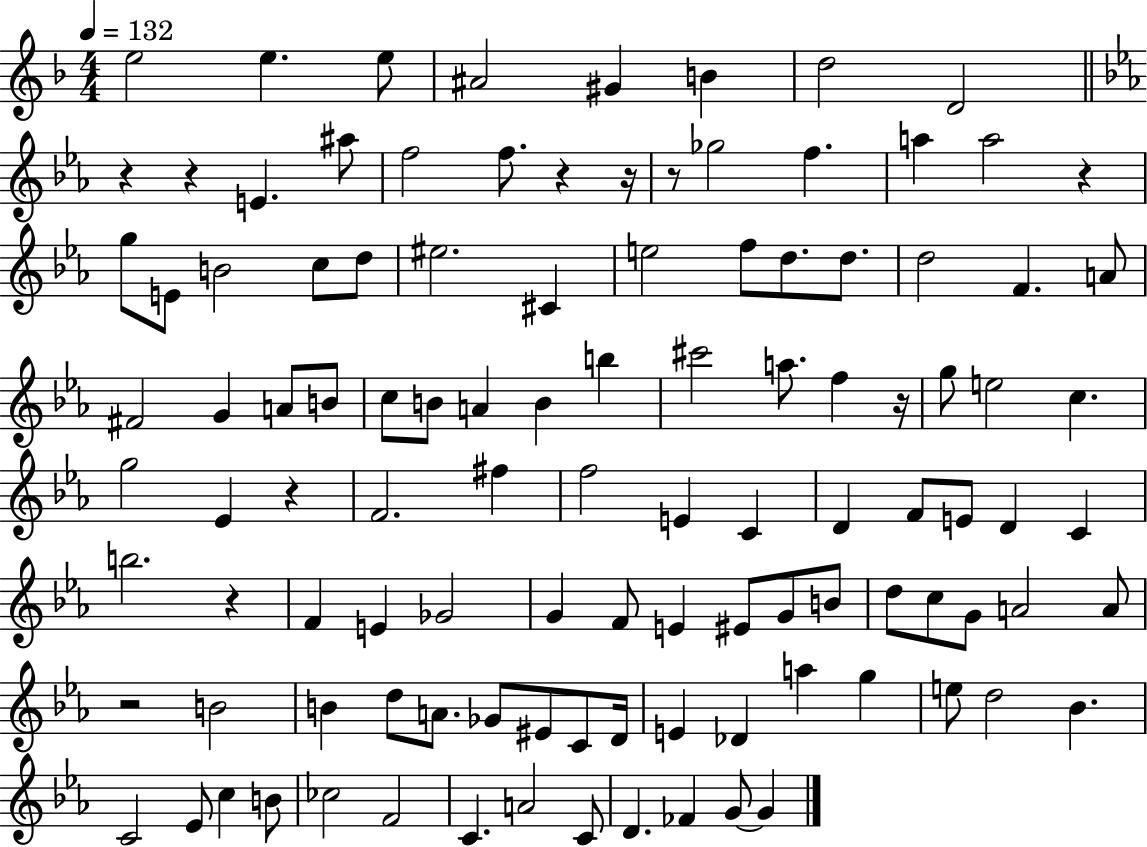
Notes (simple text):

E5/h E5/q. E5/e A#4/h G#4/q B4/q D5/h D4/h R/q R/q E4/q. A#5/e F5/h F5/e. R/q R/s R/e Gb5/h F5/q. A5/q A5/h R/q G5/e E4/e B4/h C5/e D5/e E#5/h. C#4/q E5/h F5/e D5/e. D5/e. D5/h F4/q. A4/e F#4/h G4/q A4/e B4/e C5/e B4/e A4/q B4/q B5/q C#6/h A5/e. F5/q R/s G5/e E5/h C5/q. G5/h Eb4/q R/q F4/h. F#5/q F5/h E4/q C4/q D4/q F4/e E4/e D4/q C4/q B5/h. R/q F4/q E4/q Gb4/h G4/q F4/e E4/q E#4/e G4/e B4/e D5/e C5/e G4/e A4/h A4/e R/h B4/h B4/q D5/e A4/e. Gb4/e E#4/e C4/e D4/s E4/q Db4/q A5/q G5/q E5/e D5/h Bb4/q. C4/h Eb4/e C5/q B4/e Cb5/h F4/h C4/q. A4/h C4/e D4/q. Fb4/q G4/e G4/q